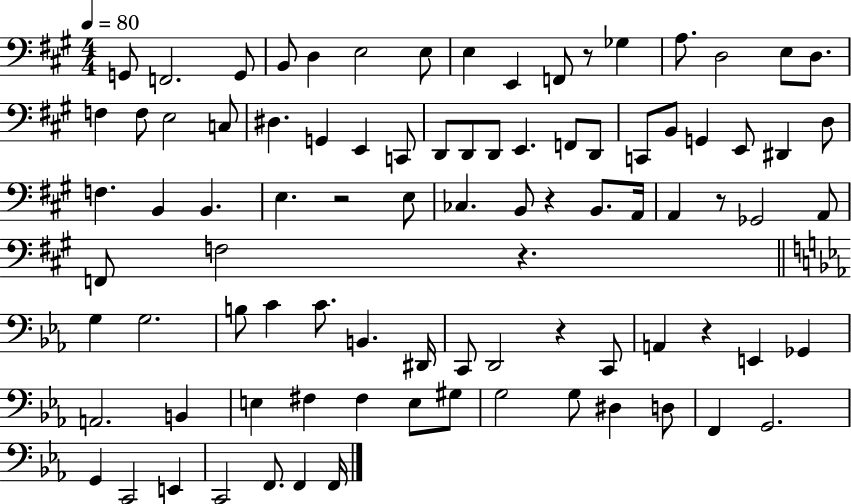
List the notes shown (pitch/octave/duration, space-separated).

G2/e F2/h. G2/e B2/e D3/q E3/h E3/e E3/q E2/q F2/e R/e Gb3/q A3/e. D3/h E3/e D3/e. F3/q F3/e E3/h C3/e D#3/q. G2/q E2/q C2/e D2/e D2/e D2/e E2/q. F2/e D2/e C2/e B2/e G2/q E2/e D#2/q D3/e F3/q. B2/q B2/q. E3/q. R/h E3/e Cb3/q. B2/e R/q B2/e. A2/s A2/q R/e Gb2/h A2/e F2/e F3/h R/q. G3/q G3/h. B3/e C4/q C4/e. B2/q. D#2/s C2/e D2/h R/q C2/e A2/q R/q E2/q Gb2/q A2/h. B2/q E3/q F#3/q F#3/q E3/e G#3/e G3/h G3/e D#3/q D3/e F2/q G2/h. G2/q C2/h E2/q C2/h F2/e. F2/q F2/s